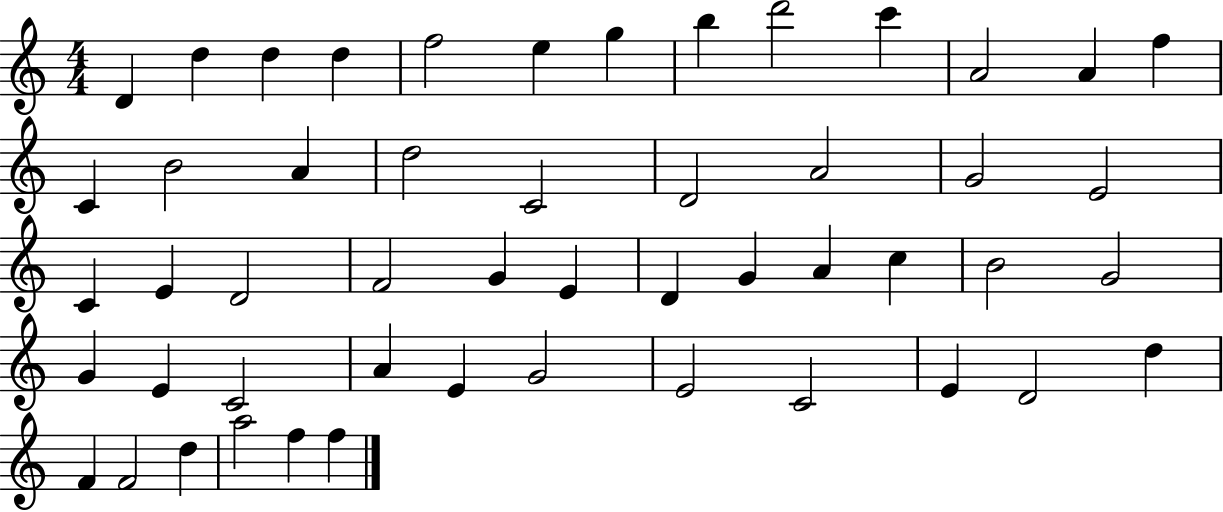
{
  \clef treble
  \numericTimeSignature
  \time 4/4
  \key c \major
  d'4 d''4 d''4 d''4 | f''2 e''4 g''4 | b''4 d'''2 c'''4 | a'2 a'4 f''4 | \break c'4 b'2 a'4 | d''2 c'2 | d'2 a'2 | g'2 e'2 | \break c'4 e'4 d'2 | f'2 g'4 e'4 | d'4 g'4 a'4 c''4 | b'2 g'2 | \break g'4 e'4 c'2 | a'4 e'4 g'2 | e'2 c'2 | e'4 d'2 d''4 | \break f'4 f'2 d''4 | a''2 f''4 f''4 | \bar "|."
}